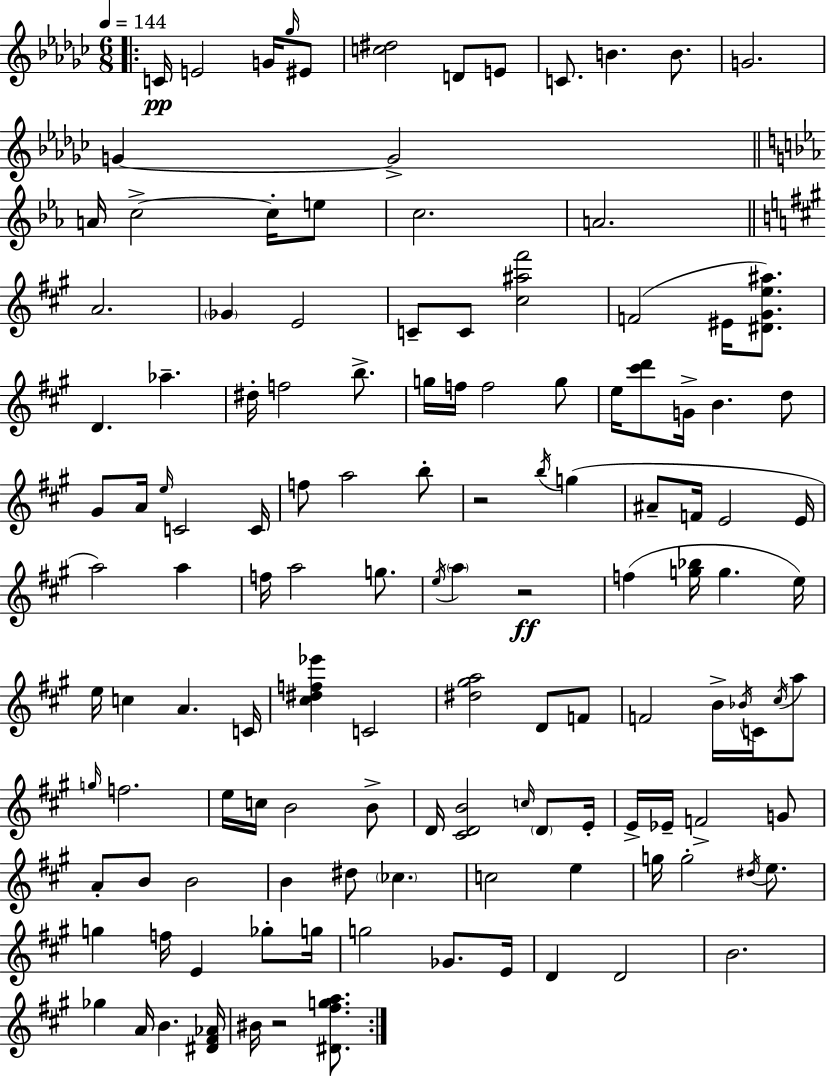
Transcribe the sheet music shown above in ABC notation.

X:1
T:
M:6/8
L:1/8
Q:1/4=144
K:Ebm
|: !pp!=C/2 =E4 =G/2 {_g/2} ^E | [=c^d]4 =D =E | =C3/2 =B3 =B3/2 | =G6 |
=G2- !accent!=G4 ||
K:Cm
=A/2 !accent!c4- .c/2 =e | c6 | =A6 ||
K:A
A6 | _G2 E4 | !tenuto!=C =C [^c^af']4 | (=F4 ^E/2 [^DG=e^a]3/2) |
D3 !tenuto!_a3 | .^d/2 =f4 !accent!b3/2 | =g/2 =f/2 =f4 =g | e/2 [c'd'] !accent!=G/2 B3 d |
G A/2 {e/2} =C4 =C/2 | =f a4 .b | z4 {/b/2} (=g2 | !tenuto!^A =F/2 E4 E/2 |
a4) a2 | =f/2 a4 =g3/2 | {/e/2} a2 !ff!z4 | (=f2 [=g_b]/2 =g3 e/2) |
e/2 =c2 A3 =C/2 | [c^d=f_e']2 =C4 | [^dga]4 =D =F | =F4 !accent!B/2 {/_B/2} =C/2 {/^c/2} a |
{=g/2} =f6 | e/2 =c/2 B4 !accent!B | D/2 [CDB]4 {=c/2} D .E/2 | !accent!E/2 !tenuto!_E/2 !accent!=F4 =G |
.A B B4 | B2 ^d _c3 | =c4 e2 | =g/2 .=g4 {/^d/2} e3/2 |
=g2 =f/2 E2 ._g =g/2 | =g4 _G3/2 E/2 | D2 D4 | B6 |
_g2 A/2 B3 [^DF_A]/2 | ^B/2 z4 [^Df=ga]3/2 :|